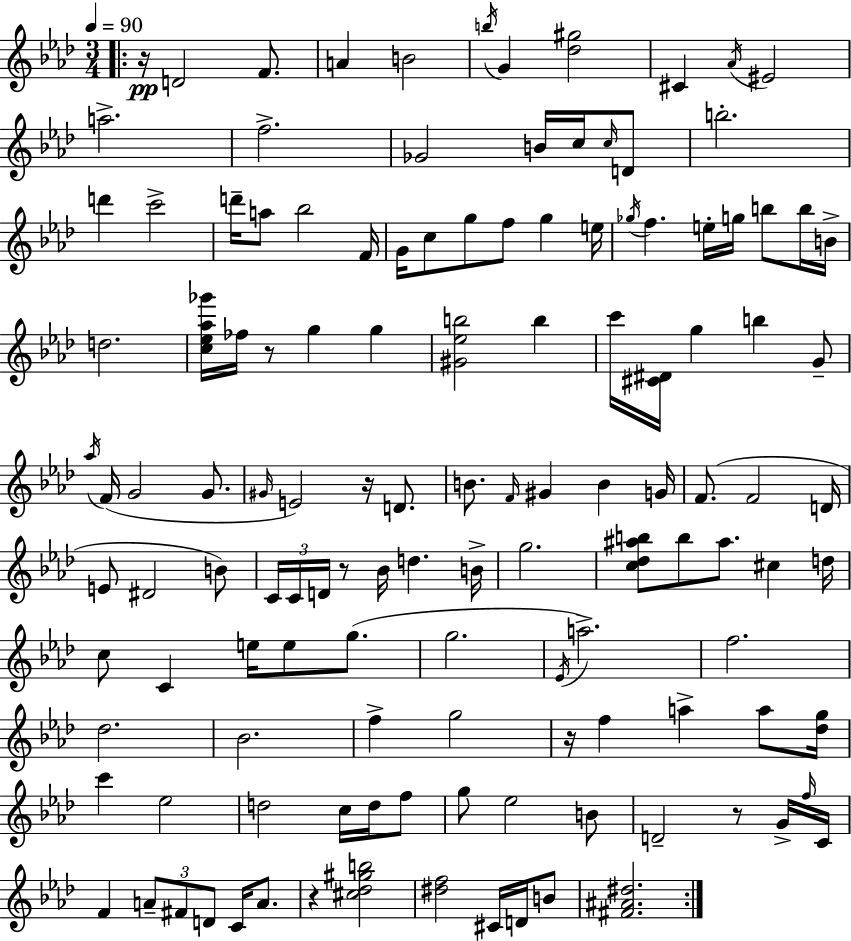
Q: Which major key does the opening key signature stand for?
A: Ab major